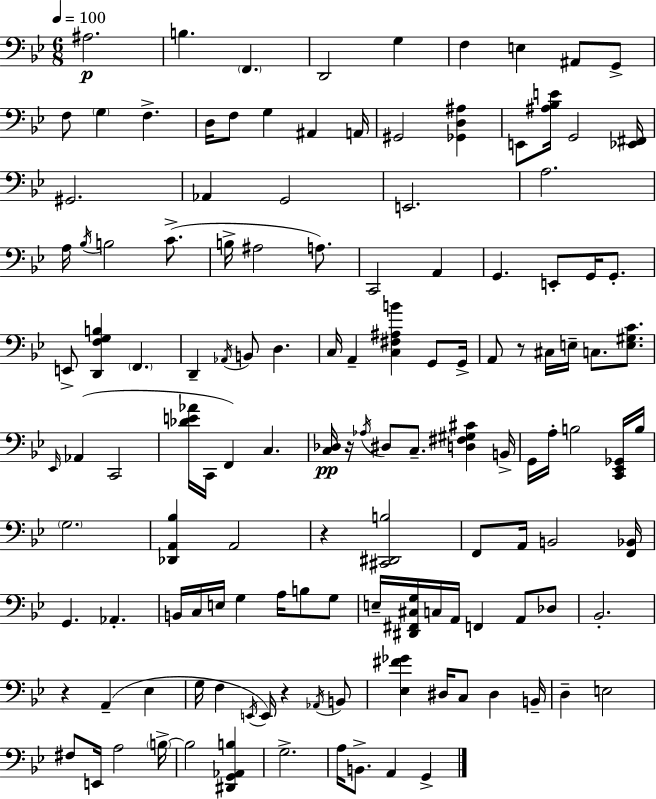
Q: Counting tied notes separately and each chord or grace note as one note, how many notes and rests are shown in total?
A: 132